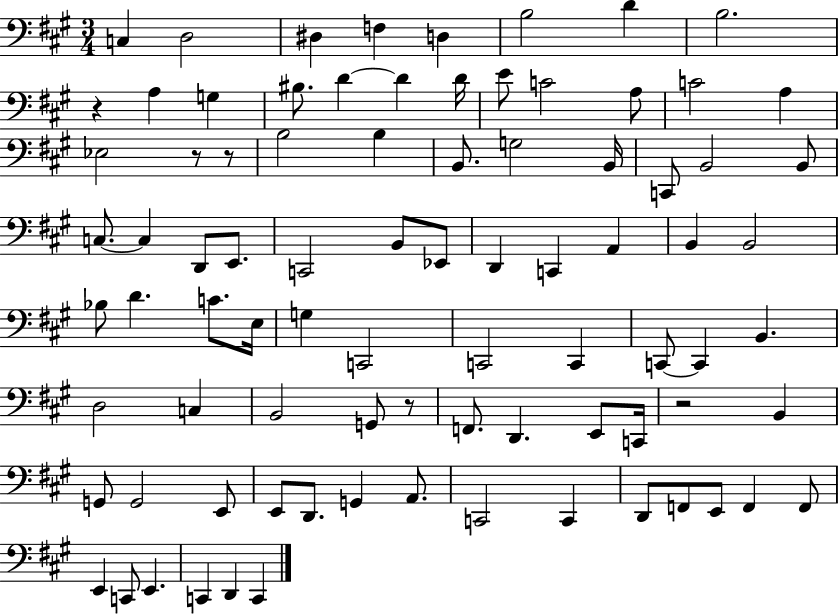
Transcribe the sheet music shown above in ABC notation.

X:1
T:
M:3/4
L:1/8
K:A clef=bass
=C,2 D,4 | ^D,2 =F,2 =D,2 | B,4 D2 | B,6 |
z2 A,2 =G,2 | ^B,3/2 D2- D2 D/2 | E =C4 A, | =C4 A,2 |
_E,4 z z | B,4 B,2 | B,,3/2 =G,4 B,,/2 | =C,, B,,4 B,, |
=C,3/2- =C,2 D,, E,,3/2 | =C,,4 B,, _E,, | D,,2 =C,,2 A,,2 | B,,2 B,,4 |
_B, D3 =C3/2 E,/2 | =G,2 =C,,4 | =C,,4 =C,,2 | =C,,- =C,,2 B,,3 |
D,4 =C,2 | B,,4 =G,, z | =F,,3/2 D,,3 E,, =C,,/2 | z4 B,,2 |
=G,, =G,,4 E,, | E,, D,,3/2 =G,,2 A,,3/2 | =C,,4 =C,,2 | D,, =F,, E,, =F,,2 =F,, |
E,,2 =C,, E,,3 | =C,,2 D,,2 =C,,2 |]